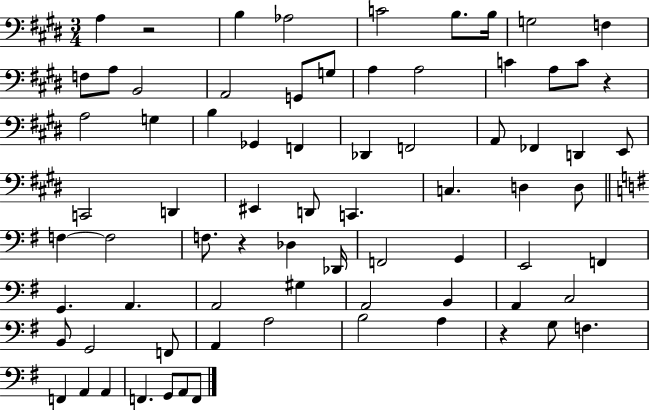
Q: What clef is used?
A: bass